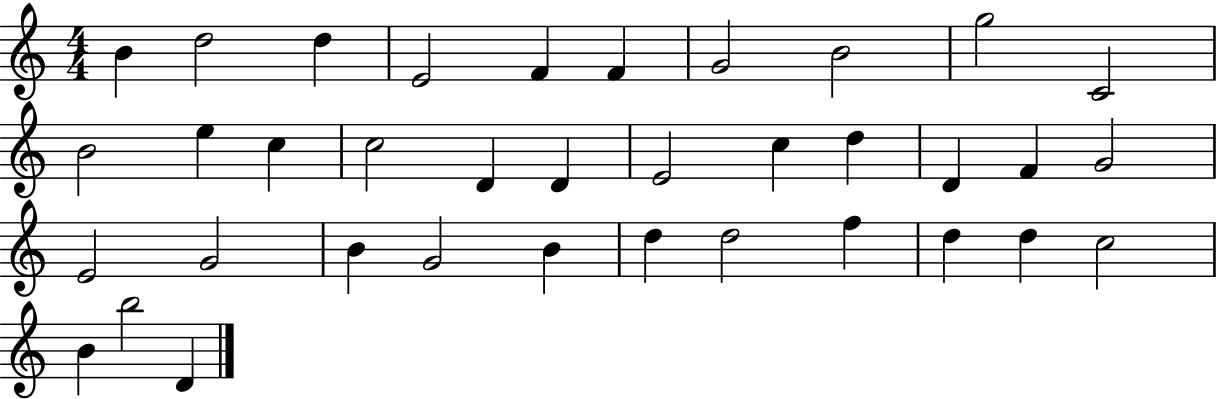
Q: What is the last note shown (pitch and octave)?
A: D4